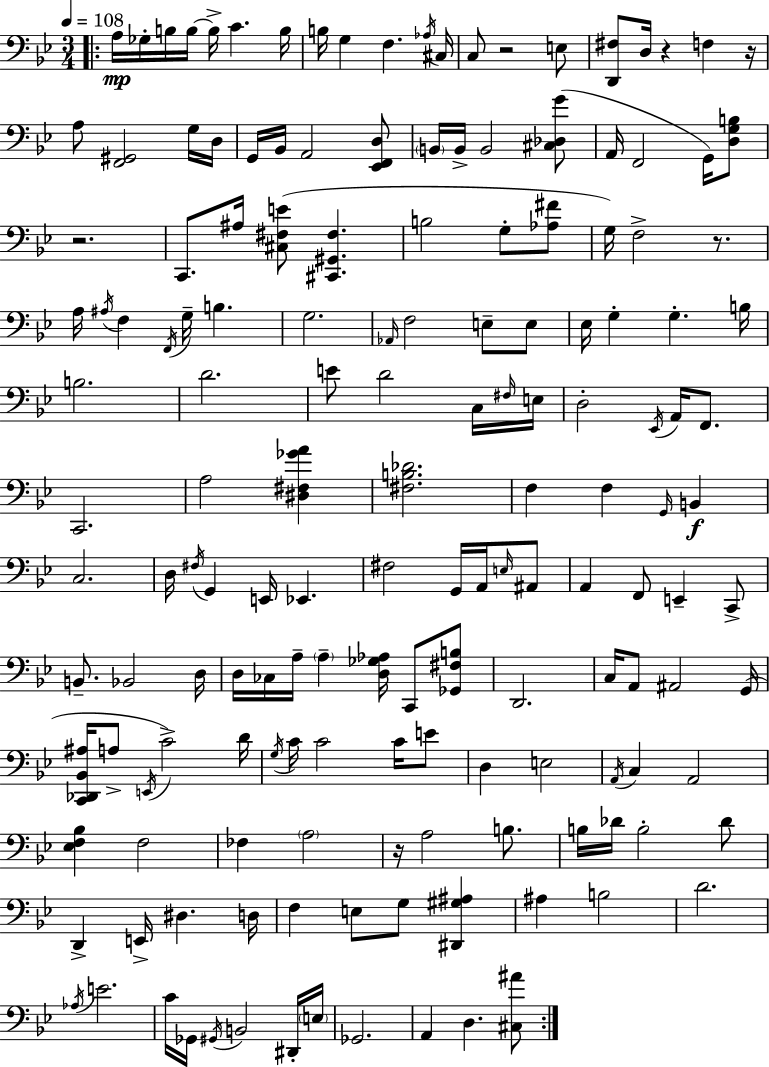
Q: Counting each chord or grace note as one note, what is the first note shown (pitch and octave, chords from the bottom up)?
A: A3